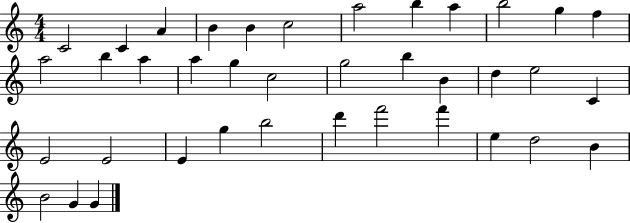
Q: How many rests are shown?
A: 0